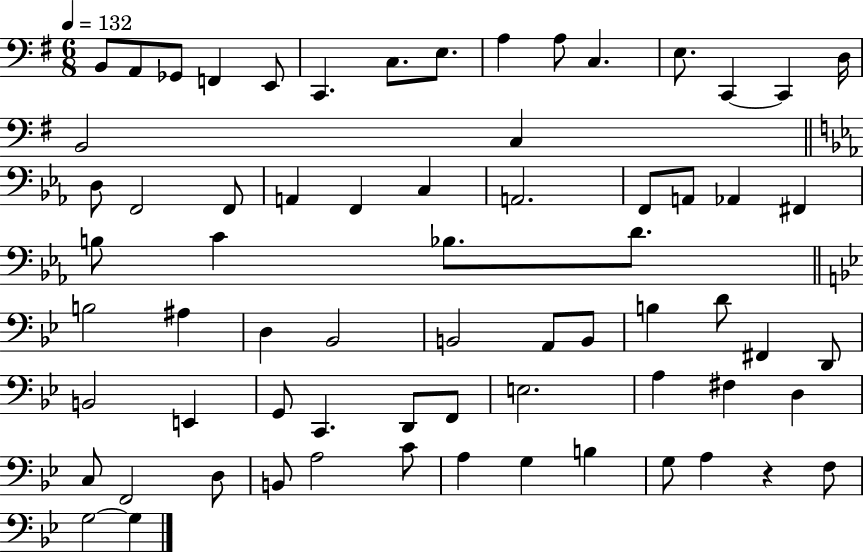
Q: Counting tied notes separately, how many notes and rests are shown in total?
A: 68